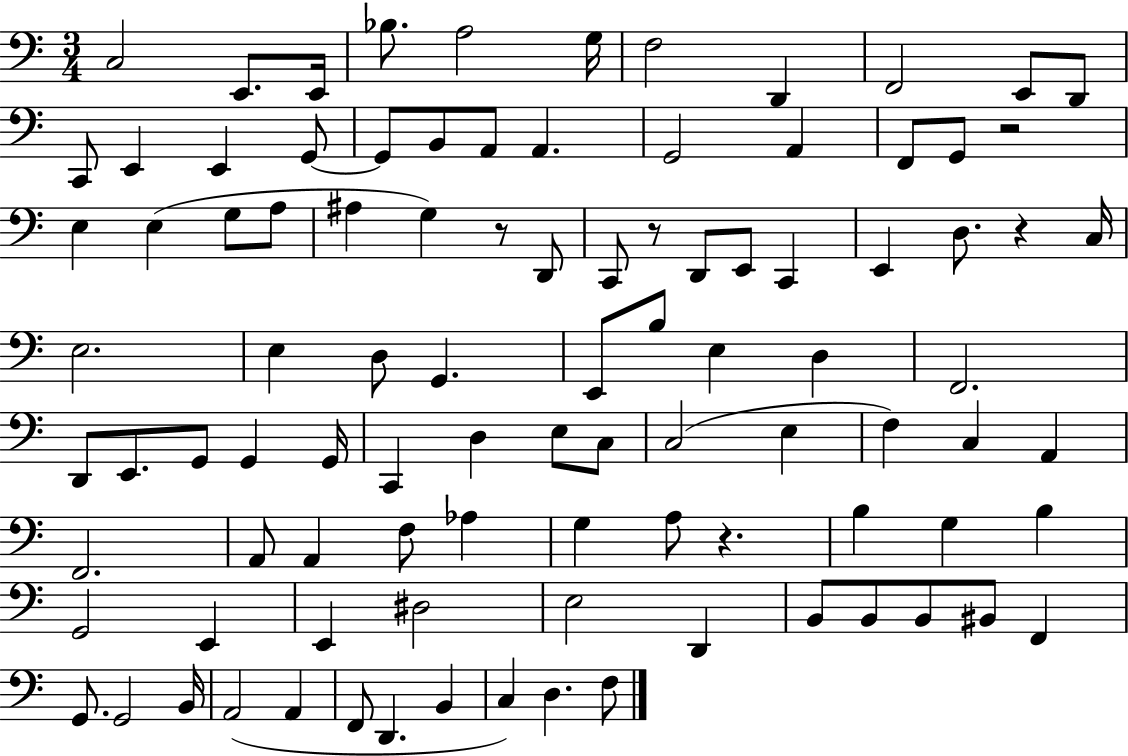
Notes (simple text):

C3/h E2/e. E2/s Bb3/e. A3/h G3/s F3/h D2/q F2/h E2/e D2/e C2/e E2/q E2/q G2/e G2/e B2/e A2/e A2/q. G2/h A2/q F2/e G2/e R/h E3/q E3/q G3/e A3/e A#3/q G3/q R/e D2/e C2/e R/e D2/e E2/e C2/q E2/q D3/e. R/q C3/s E3/h. E3/q D3/e G2/q. E2/e B3/e E3/q D3/q F2/h. D2/e E2/e. G2/e G2/q G2/s C2/q D3/q E3/e C3/e C3/h E3/q F3/q C3/q A2/q F2/h. A2/e A2/q F3/e Ab3/q G3/q A3/e R/q. B3/q G3/q B3/q G2/h E2/q E2/q D#3/h E3/h D2/q B2/e B2/e B2/e B#2/e F2/q G2/e. G2/h B2/s A2/h A2/q F2/e D2/q. B2/q C3/q D3/q. F3/e